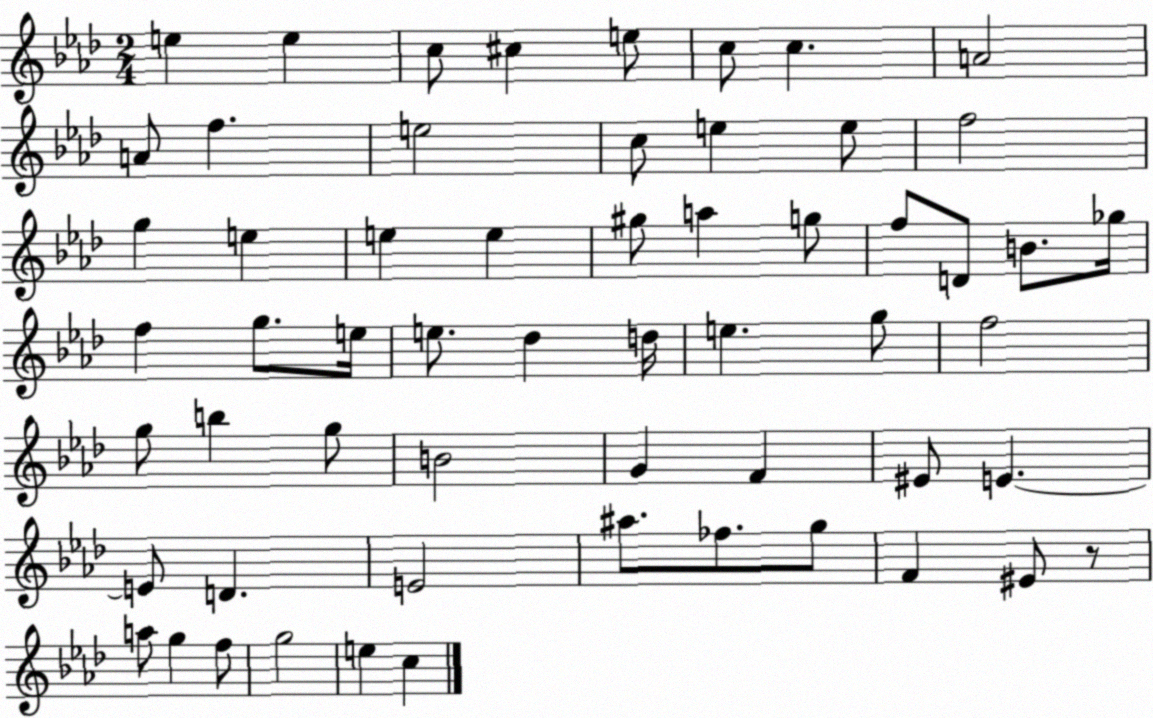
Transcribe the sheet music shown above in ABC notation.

X:1
T:
M:2/4
L:1/8
K:Ab
=e2 =e2 | c ^c2 =e | c c3 | =A4 |
=A f3 | =e4 | c =e2 =e | f4 |
g2 =e2 | =e2 =e2 | ^g =a2 =g | f =D =B3/2 _g/2 |
f2 g3/2 =e/2 | =e3/2 d2 =d/2 | =e3 g | f4 |
g =b2 g | =B4 | G2 F2 | ^E =E3- |
=E =D3 | =E4 | ^a3/2 _f3/2 g | F2 ^E z |
=a g2 f | g4 | =e2 c2 |]